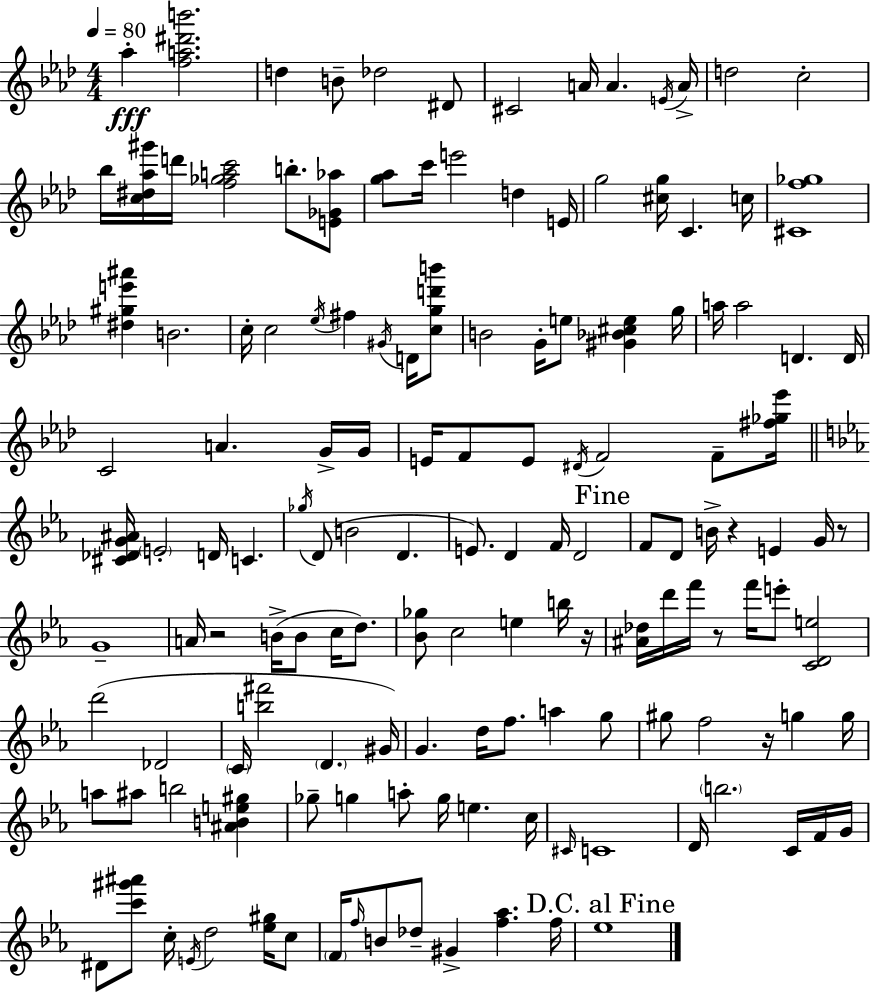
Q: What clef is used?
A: treble